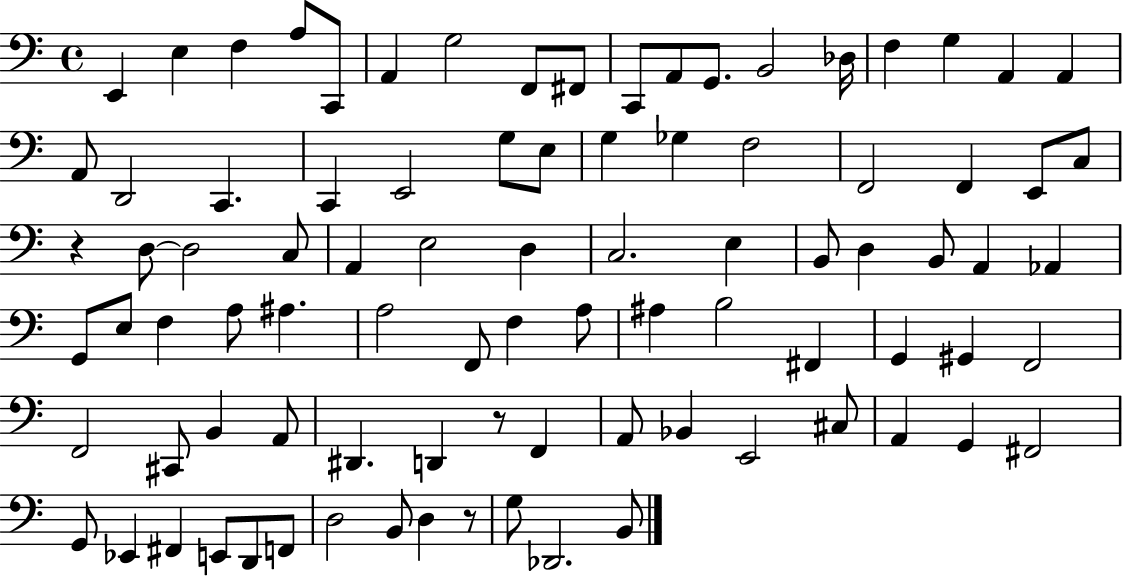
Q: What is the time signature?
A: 4/4